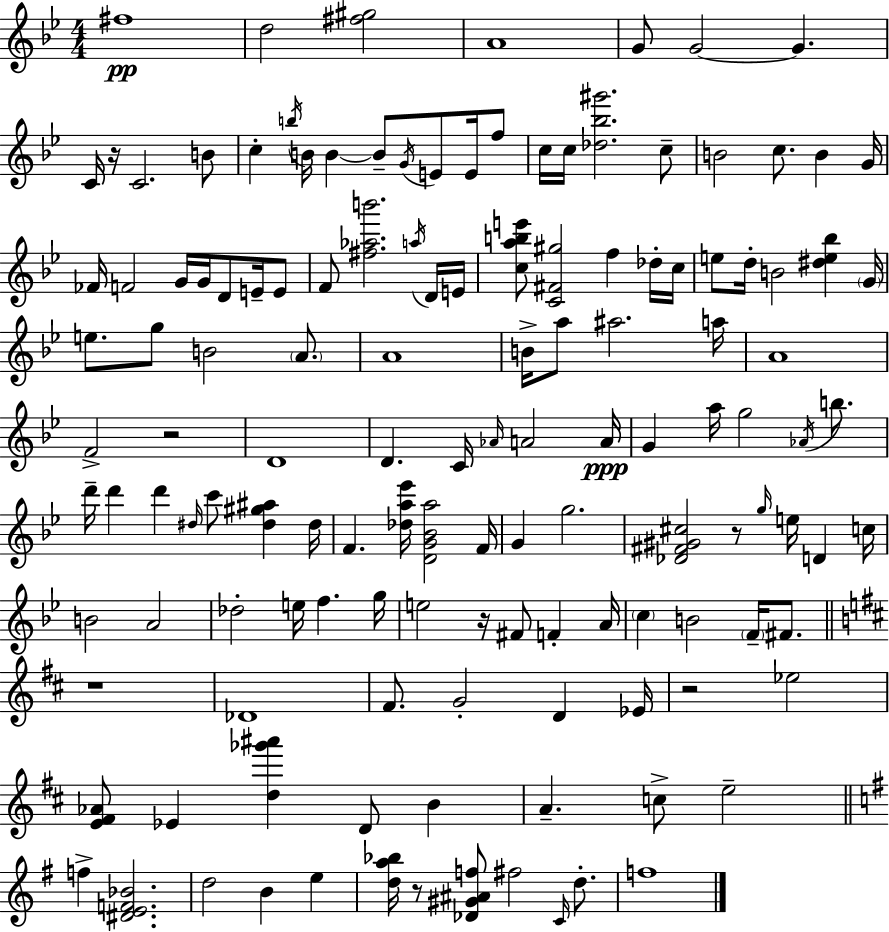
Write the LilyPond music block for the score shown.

{
  \clef treble
  \numericTimeSignature
  \time 4/4
  \key g \minor
  fis''1\pp | d''2 <fis'' gis''>2 | a'1 | g'8 g'2~ g'4. | \break c'16 r16 c'2. b'8 | c''4-. \acciaccatura { b''16 } b'16 b'4~ b'8-- \acciaccatura { g'16 } e'8 e'16 f''8 | c''16 c''16 <des'' bes'' gis'''>2. c''8-- | b'2 c''8. b'4 g'16 | \break fes'16 f'2 g'16 g'16 d'8 e'16-- e'8 | f'8 <fis'' aes'' b'''>2. \acciaccatura { a''16 } d'16 e'16 | <c'' a'' b'' e'''>8 <c' fis' gis''>2 f''4 des''16-. c''16 | e''8 d''16-. b'2 <dis'' e'' bes''>4 \parenthesize g'16 | \break e''8. g''8 b'2 \parenthesize a'8. | a'1 | b'16-> a''8 ais''2. a''16 | a'1 | \break f'2-> r2 | d'1 | d'4. c'16 \grace { aes'16 } a'2 a'16\ppp | g'4 a''16 g''2 \acciaccatura { aes'16 } b''8. | \break d'''16-- d'''4 d'''4 \grace { dis''16 } c'''8 <dis'' gis'' ais''>4 dis''16 | f'4. <des'' a'' ees'''>16 <d' g' bes' a''>2 f'16 | g'4 g''2. | <des' fis' gis' cis''>2 r8 \grace { g''16 } e''16 d'4 c''16 | \break b'2 a'2 | des''2-. e''16 f''4. g''16 | e''2 r16 fis'8 f'4-. a'16 | \parenthesize c''4 b'2 \parenthesize f'16-- fis'8. | \break \bar "||" \break \key d \major r1 | des'1 | fis'8. g'2-. d'4 ees'16 | r2 ees''2 | \break <e' fis' aes'>8 ees'4 <d'' ges''' ais'''>4 d'8 b'4 | a'4.-- c''8-> e''2-- | \bar "||" \break \key e \minor f''4-> <dis' e' f' bes'>2. | d''2 b'4 e''4 | <d'' a'' bes''>16 r8 <des' gis' ais' f''>8 fis''2 \grace { c'16 } d''8.-. | f''1 | \break \bar "|."
}